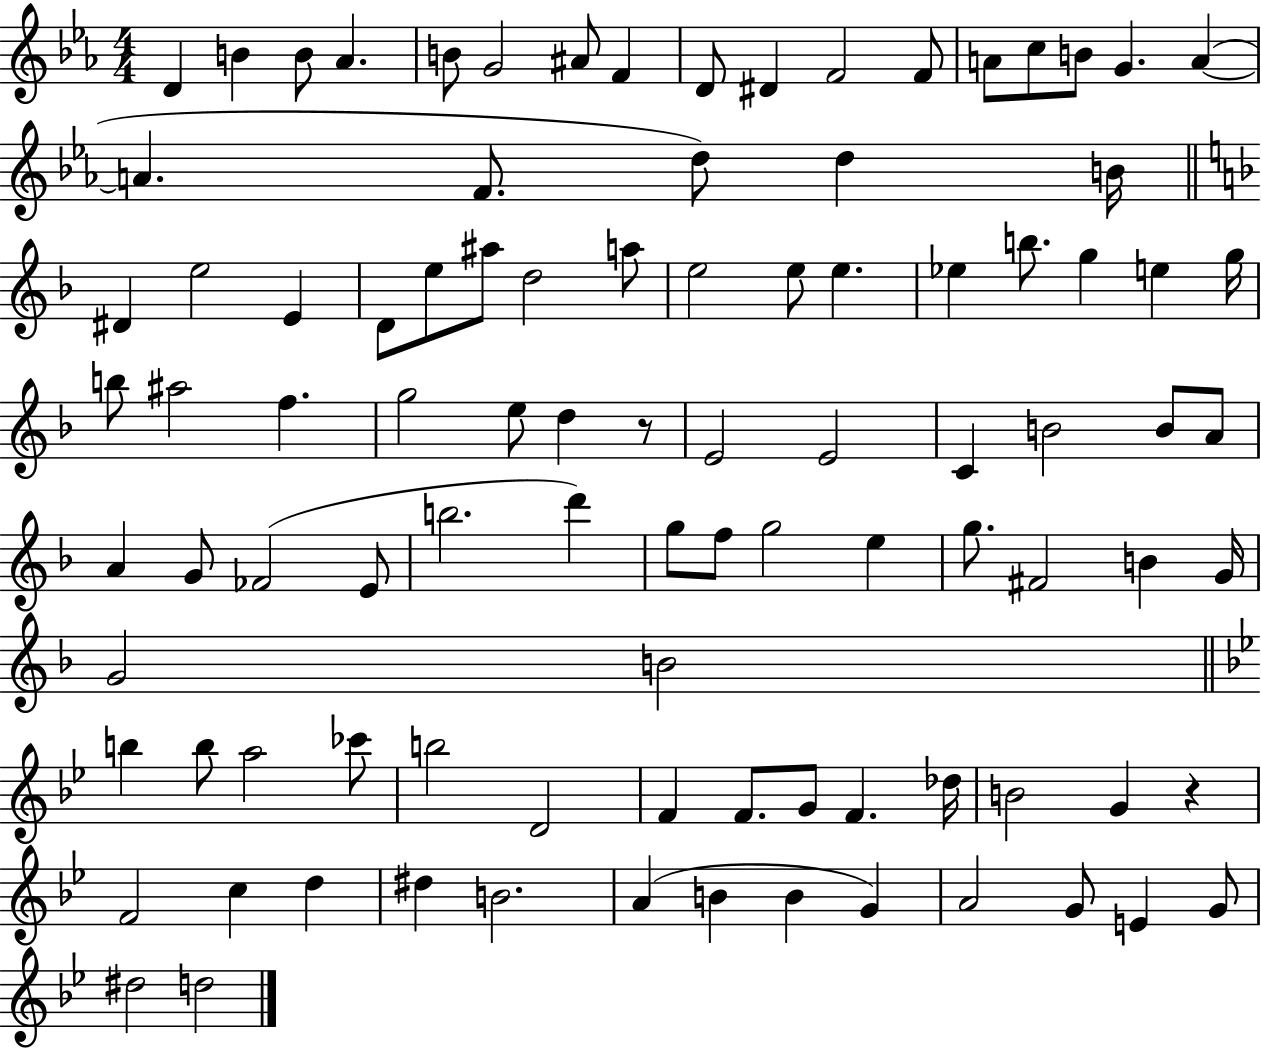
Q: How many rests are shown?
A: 2